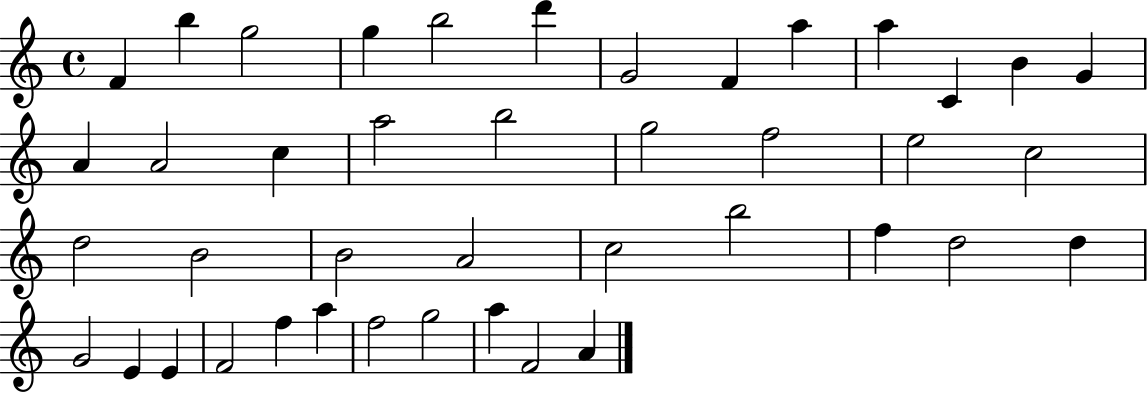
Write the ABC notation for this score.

X:1
T:
M:C
L:1/8
K:C
F2 b2 g4 | g2 b4 d'2 | G4 F2 a2 | a2 C2 B2 G2 |
A2 A4 c2 | a4 b4 | g4 f4 | e4 c4 |
d4 B4 | B4 A4 | c4 b4 | f2 d4 d2 |
G4 E2 E2 | F4 f2 a2 | f4 g4 | a2 F4 A2 |]